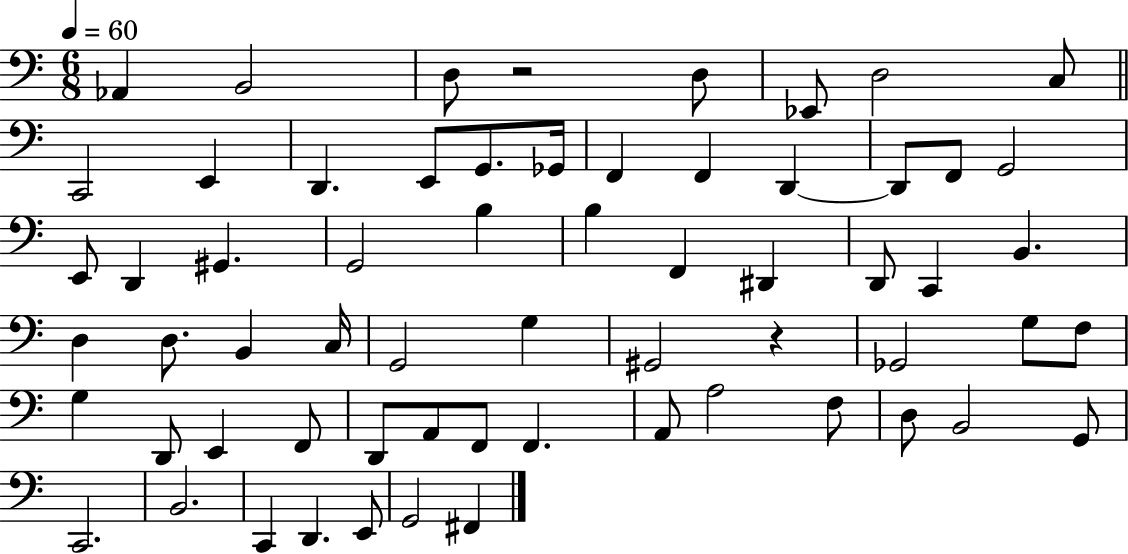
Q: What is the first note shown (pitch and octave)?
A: Ab2